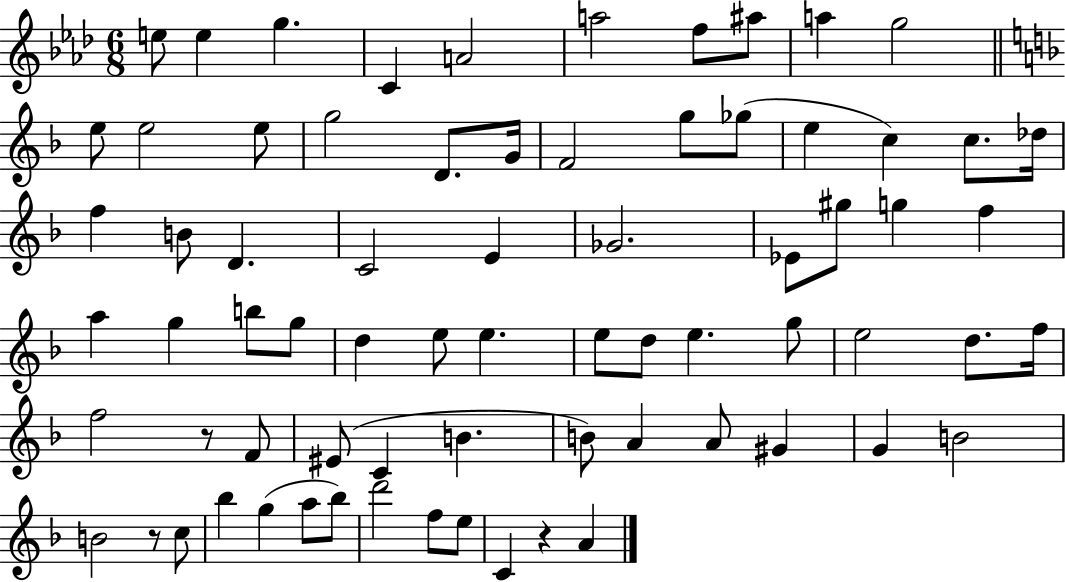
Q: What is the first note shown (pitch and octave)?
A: E5